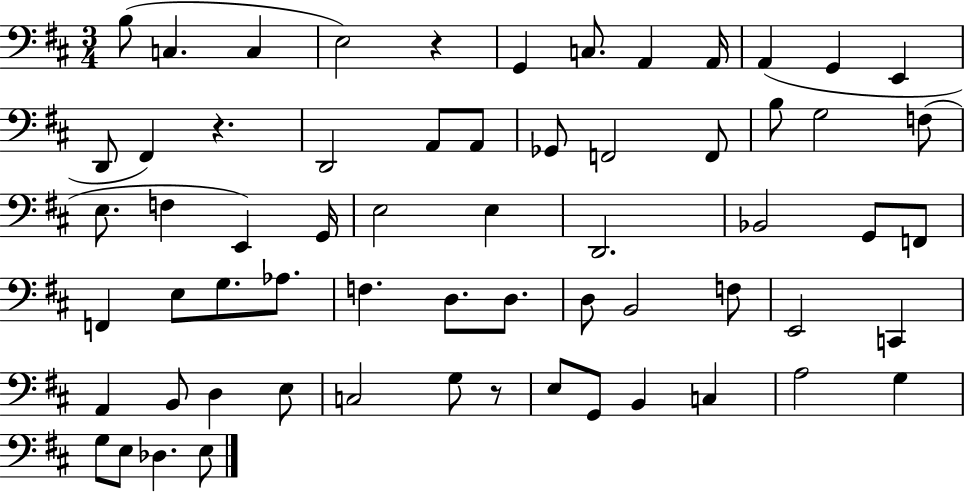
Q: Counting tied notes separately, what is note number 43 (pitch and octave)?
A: E2